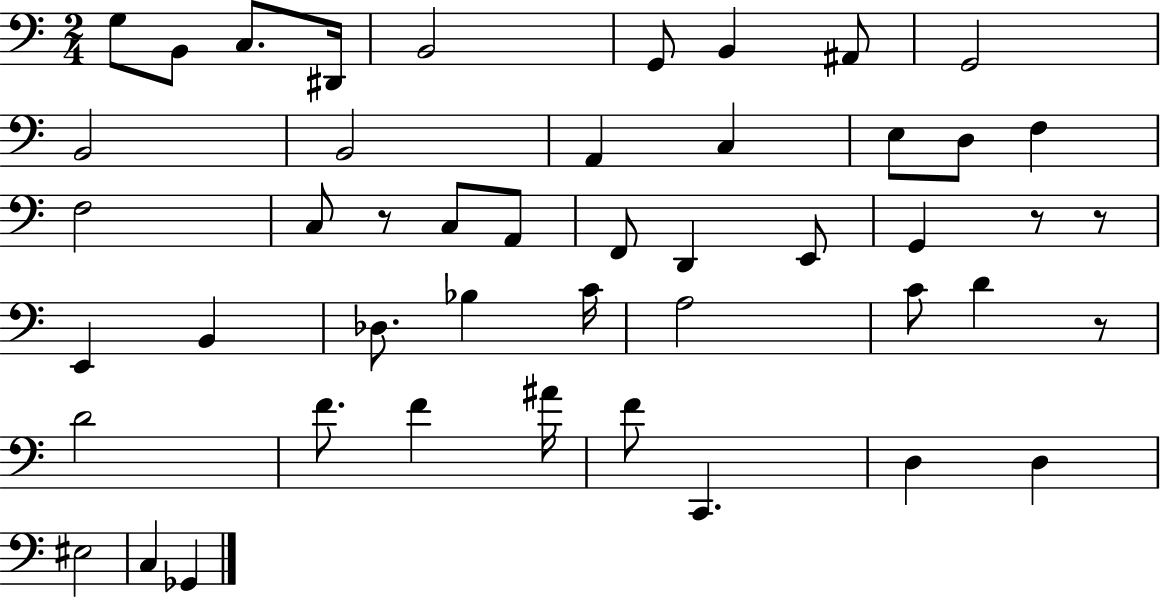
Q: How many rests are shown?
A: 4